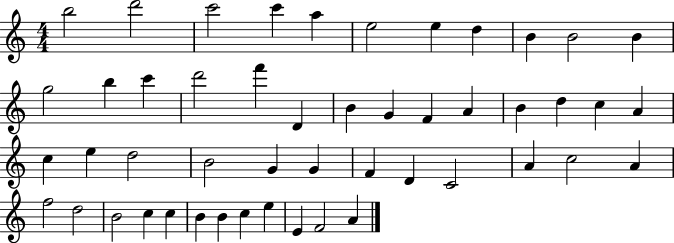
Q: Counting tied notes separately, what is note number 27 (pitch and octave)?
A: E5